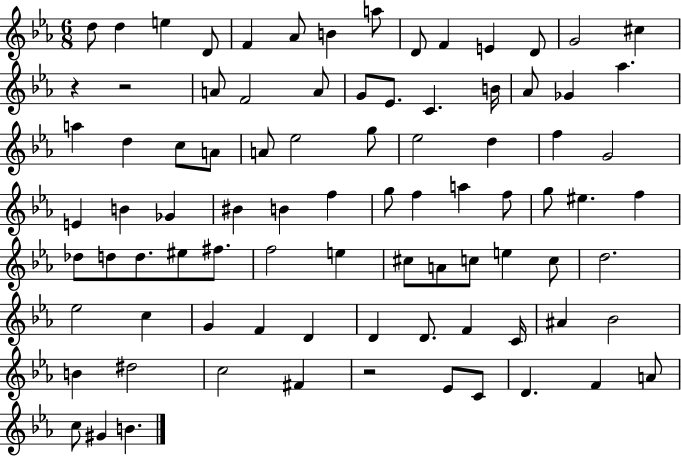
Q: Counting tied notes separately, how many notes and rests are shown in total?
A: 87